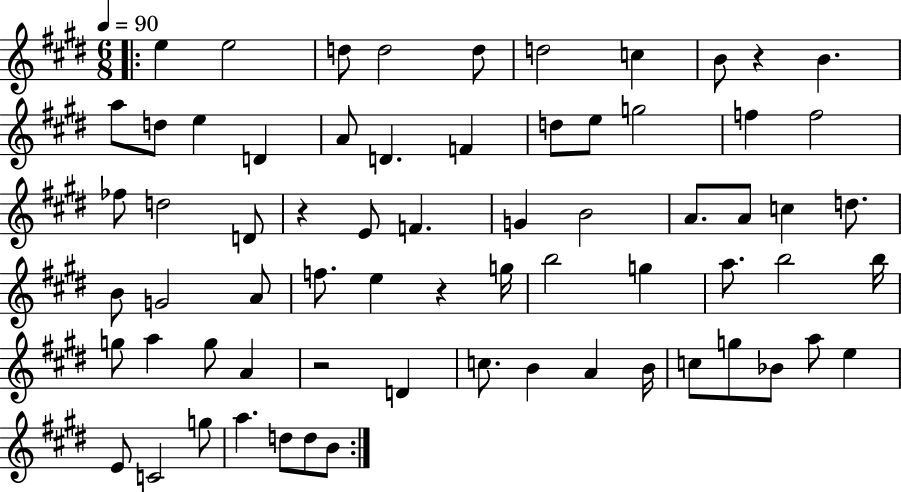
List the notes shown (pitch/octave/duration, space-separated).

E5/q E5/h D5/e D5/h D5/e D5/h C5/q B4/e R/q B4/q. A5/e D5/e E5/q D4/q A4/e D4/q. F4/q D5/e E5/e G5/h F5/q F5/h Fb5/e D5/h D4/e R/q E4/e F4/q. G4/q B4/h A4/e. A4/e C5/q D5/e. B4/e G4/h A4/e F5/e. E5/q R/q G5/s B5/h G5/q A5/e. B5/h B5/s G5/e A5/q G5/e A4/q R/h D4/q C5/e. B4/q A4/q B4/s C5/e G5/e Bb4/e A5/e E5/q E4/e C4/h G5/e A5/q. D5/e D5/e B4/e